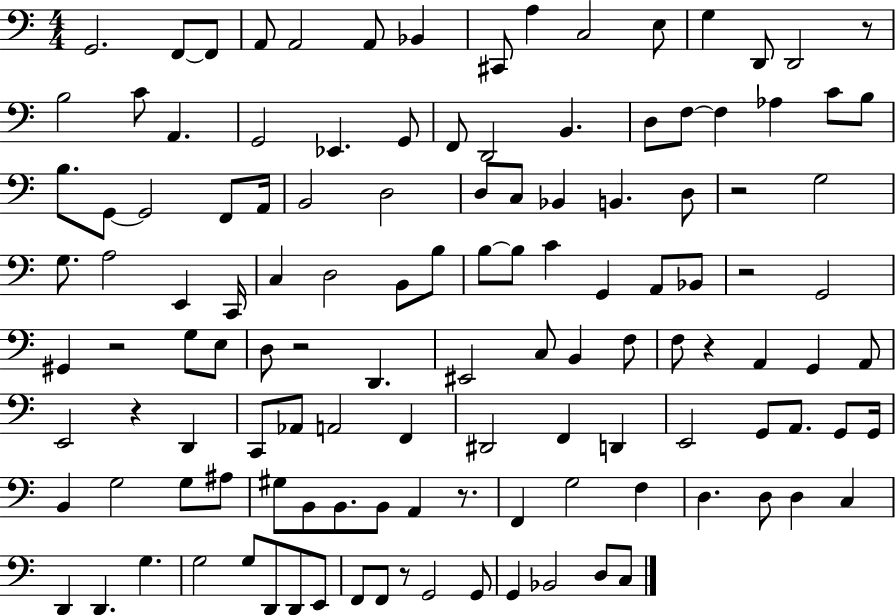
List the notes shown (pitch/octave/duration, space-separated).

G2/h. F2/e F2/e A2/e A2/h A2/e Bb2/q C#2/e A3/q C3/h E3/e G3/q D2/e D2/h R/e B3/h C4/e A2/q. G2/h Eb2/q. G2/e F2/e D2/h B2/q. D3/e F3/e F3/q Ab3/q C4/e B3/e B3/e. G2/e G2/h F2/e A2/s B2/h D3/h D3/e C3/e Bb2/q B2/q. D3/e R/h G3/h G3/e. A3/h E2/q C2/s C3/q D3/h B2/e B3/e B3/e B3/e C4/q G2/q A2/e Bb2/e R/h G2/h G#2/q R/h G3/e E3/e D3/e R/h D2/q. E#2/h C3/e B2/q F3/e F3/e R/q A2/q G2/q A2/e E2/h R/q D2/q C2/e Ab2/e A2/h F2/q D#2/h F2/q D2/q E2/h G2/e A2/e. G2/e G2/s B2/q G3/h G3/e A#3/e G#3/e B2/e B2/e. B2/e A2/q R/e. F2/q G3/h F3/q D3/q. D3/e D3/q C3/q D2/q D2/q. G3/q. G3/h G3/e D2/e D2/e E2/e F2/e F2/e R/e G2/h G2/e G2/q Bb2/h D3/e C3/e